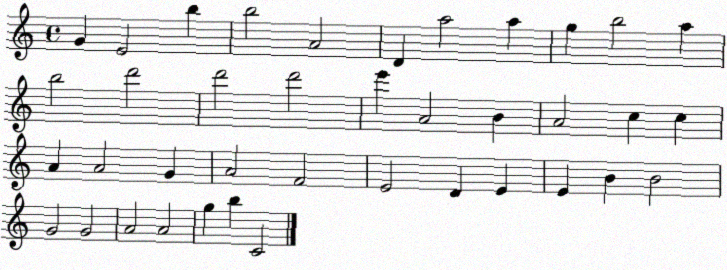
X:1
T:
M:C
L:1/8
K:C
G2 E4 b2 | b4 A4 | D2 a4 a2 | g2 b4 a2 |
b4 d'4 | d'4 d'4 | e'2 A4 B2 | A4 c2 c2 |
A2 A4 G2 | A4 F4 | E4 D2 E2 | E2 B2 B4 |
G4 G4 | A4 A4 | g2 b2 C4 |]